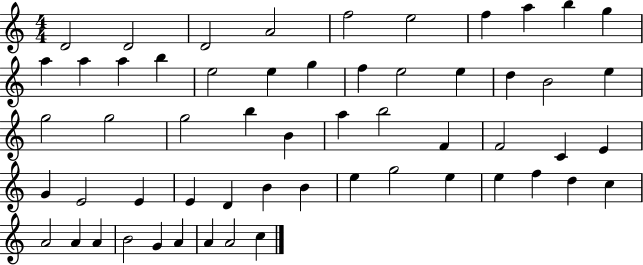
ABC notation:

X:1
T:
M:4/4
L:1/8
K:C
D4 D4 | D4 A4 | f4 e4 | f2 a2 b2 g2 |
a2 a2 a2 b2 | e4 e2 g2 | f2 e4 e2 | d2 B4 e2 |
g4 g4 | g4 b2 B2 | a2 b4 F2 | F4 C2 E2 |
G2 E4 E2 | E2 D2 B2 B2 | e2 g4 e2 | e2 f2 d2 c2 |
A4 A2 A2 | B4 G2 A2 | A2 A4 c2 |]